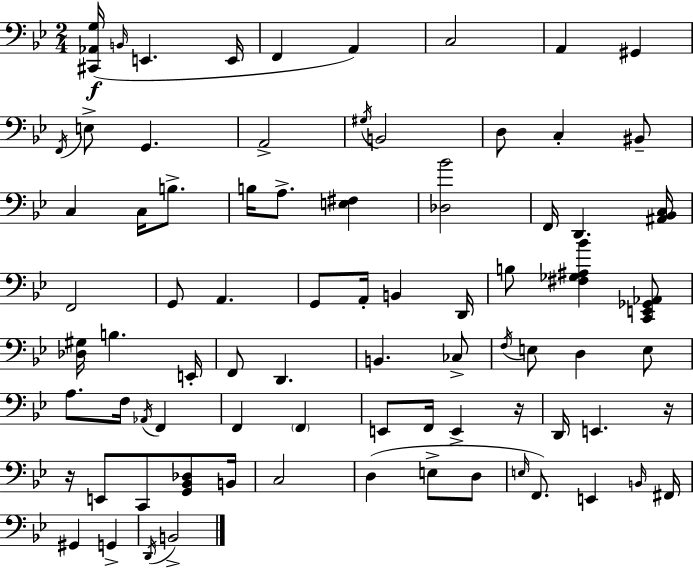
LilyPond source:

{
  \clef bass
  \numericTimeSignature
  \time 2/4
  \key g \minor
  <cis, aes, g>16(\f \grace { b,16 } e,4. e,16 | f,4 a,4) | c2 | a,4 gis,4 | \break \acciaccatura { f,16 } e8-> g,4. | a,2-> | \acciaccatura { gis16 } b,2 | d8 c4-. bis,8-- | \break c4 c16 b8.-> | b16 a8.-> <e fis>4 | <des bes'>2 | f,16 d,4. <ais, bes, c>16 | \break f,2 | g,8 a,4. | g,8 a,16-. b,4 d,16 | b8 <fis ges ais bes'>4 <c, e, ges, aes,>8 | \break <des gis>16 b4. e,16-. | f,8 d,4. | b,4. ces8-> | \acciaccatura { f16 } e8 d4 e8 | \break a8. f16 \acciaccatura { aes,16 } f,4 | f,4 \parenthesize f,4 | e,8 f,16 e,4-> r16 | d,16 e,4. r16 | \break r16 e,8 c,8 <g, bes, des>8 b,16 | c2 | d4( e8-> d8 | \grace { e16 }) f,8. e,4 \grace { b,16 } fis,16 | \break gis,4 g,4-> | \acciaccatura { d,16 } b,2-> | \bar "|."
}